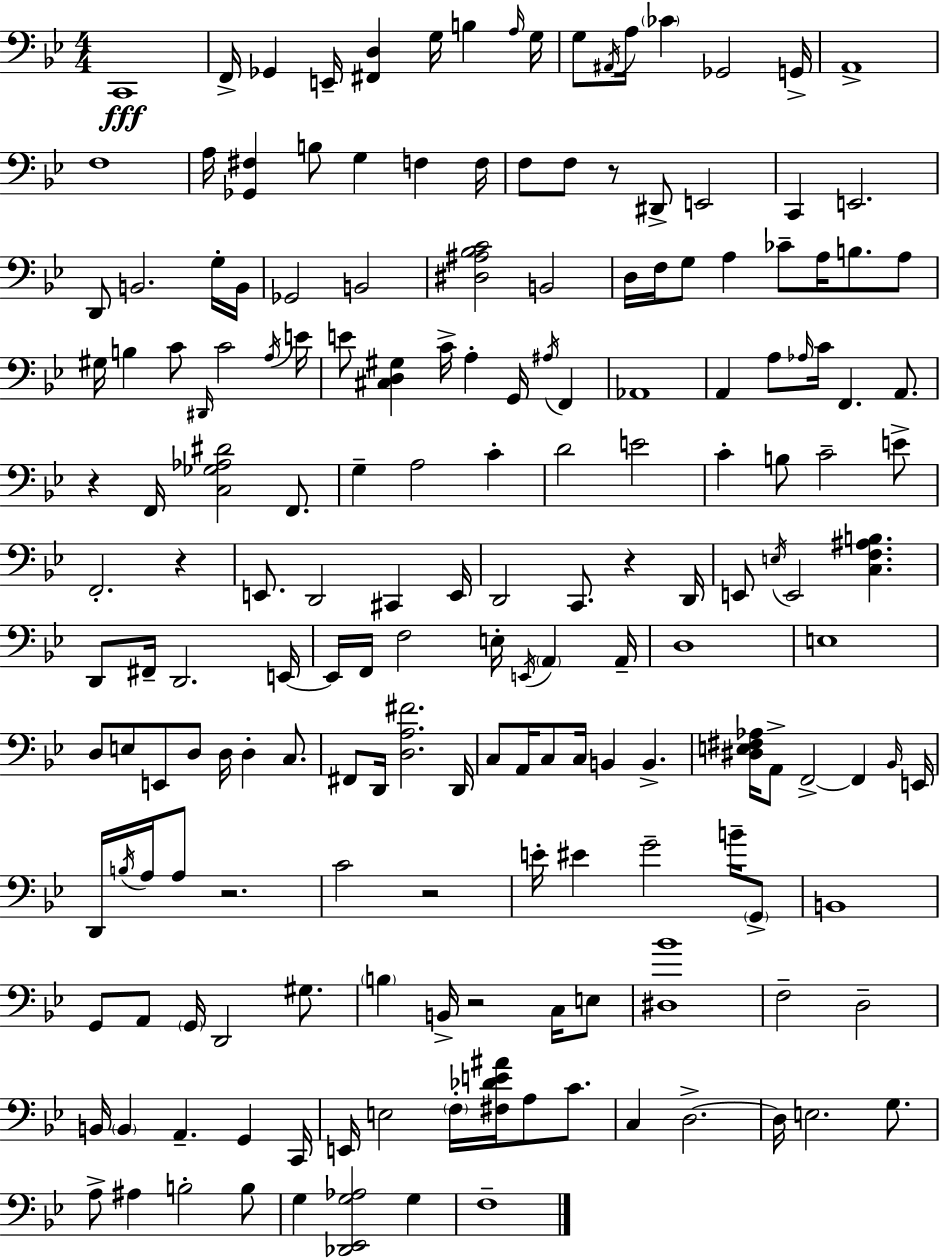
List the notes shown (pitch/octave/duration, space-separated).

C2/w F2/s Gb2/q E2/s [F#2,D3]/q G3/s B3/q {A3/s} G3/s G3/e {A#2/s} A3/s Cb4/q Gb2/h G2/s A2/w F3/w A3/s [Gb2,F#3]/q B3/e G3/q F3/q F3/s F3/e F3/e R/e D#2/e E2/h C2/q E2/h. D2/e B2/h. G3/s B2/s Gb2/h B2/h [D#3,A#3,Bb3,C4]/h B2/h D3/s F3/s G3/e A3/q Cb4/e A3/s B3/e. A3/e G#3/s B3/q C4/e {D#2/s} C4/h {A3/s} E4/s E4/e [C#3,D3,G#3]/q C4/s A3/q G2/s {A#3/s} F2/q Ab2/w A2/q A3/e {Ab3/s} C4/s F2/q. A2/e. R/q F2/s [C3,Gb3,Ab3,D#4]/h F2/e. G3/q A3/h C4/q D4/h E4/h C4/q B3/e C4/h E4/e F2/h. R/q E2/e. D2/h C#2/q E2/s D2/h C2/e. R/q D2/s E2/e {E3/s} E2/h [C3,F3,A#3,B3]/q. D2/e F#2/s D2/h. E2/s E2/s F2/s F3/h E3/s {E2/s} A2/q A2/s D3/w E3/w D3/e E3/e E2/e D3/e D3/s D3/q C3/e. F#2/e D2/s [D3,A3,F#4]/h. D2/s C3/e A2/s C3/e C3/s B2/q B2/q. [D#3,E3,F#3,Ab3]/s A2/e F2/h F2/q {Bb2/s} E2/s D2/s {B3/s} A3/s A3/e R/h. C4/h R/h E4/s E#4/q G4/h B4/s G2/e B2/w G2/e A2/e G2/s D2/h G#3/e. B3/q B2/s R/h C3/s E3/e [D#3,Bb4]/w F3/h D3/h B2/s B2/q A2/q. G2/q C2/s E2/s E3/h F3/s [F#3,Db4,E4,A#4]/s A3/e C4/e. C3/q D3/h. D3/s E3/h. G3/e. A3/e A#3/q B3/h B3/e G3/q [Db2,Eb2,G3,Ab3]/h G3/q F3/w